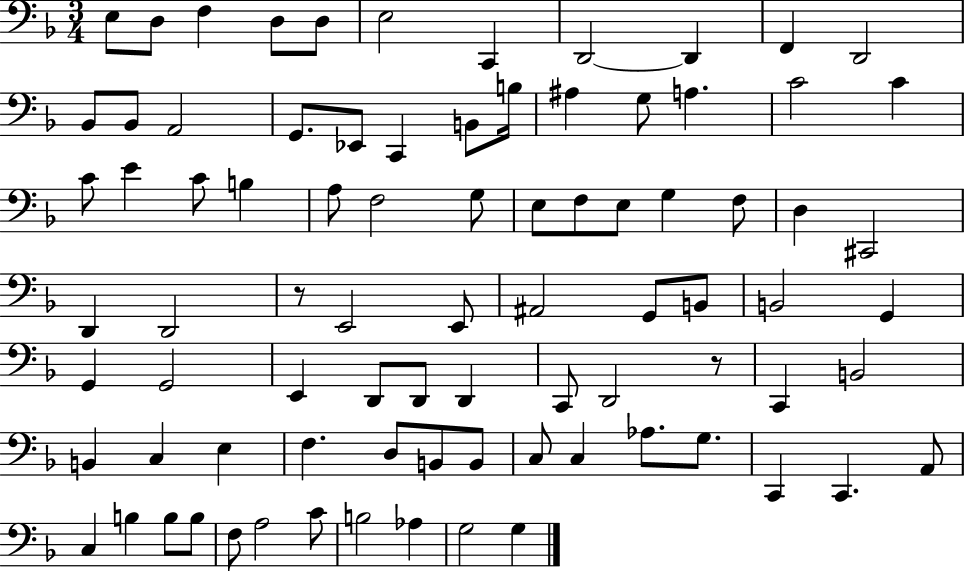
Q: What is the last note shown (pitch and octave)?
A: G3